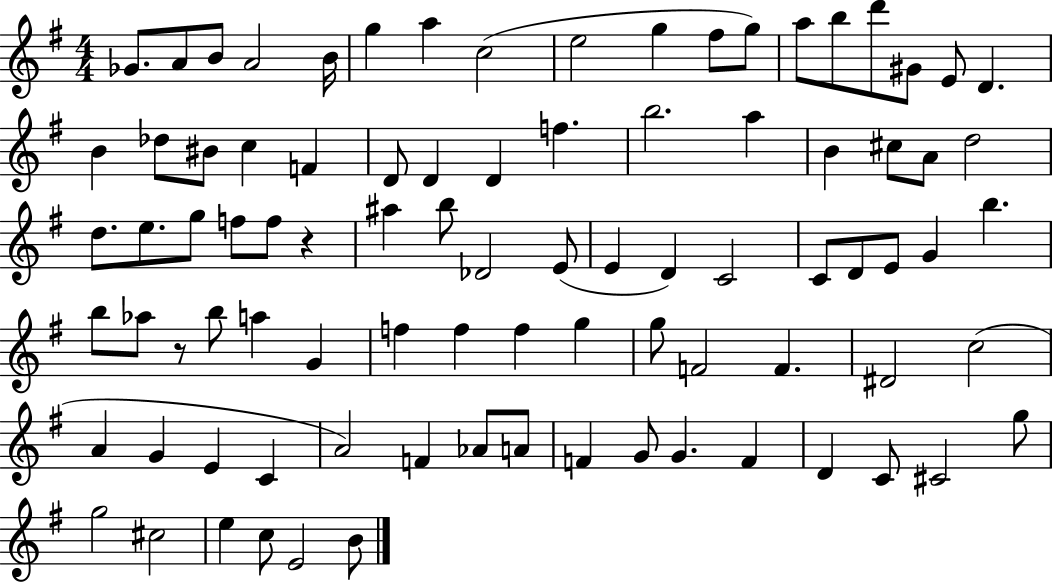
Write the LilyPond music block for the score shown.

{
  \clef treble
  \numericTimeSignature
  \time 4/4
  \key g \major
  ges'8. a'8 b'8 a'2 b'16 | g''4 a''4 c''2( | e''2 g''4 fis''8 g''8) | a''8 b''8 d'''8 gis'8 e'8 d'4. | \break b'4 des''8 bis'8 c''4 f'4 | d'8 d'4 d'4 f''4. | b''2. a''4 | b'4 cis''8 a'8 d''2 | \break d''8. e''8. g''8 f''8 f''8 r4 | ais''4 b''8 des'2 e'8( | e'4 d'4) c'2 | c'8 d'8 e'8 g'4 b''4. | \break b''8 aes''8 r8 b''8 a''4 g'4 | f''4 f''4 f''4 g''4 | g''8 f'2 f'4. | dis'2 c''2( | \break a'4 g'4 e'4 c'4 | a'2) f'4 aes'8 a'8 | f'4 g'8 g'4. f'4 | d'4 c'8 cis'2 g''8 | \break g''2 cis''2 | e''4 c''8 e'2 b'8 | \bar "|."
}